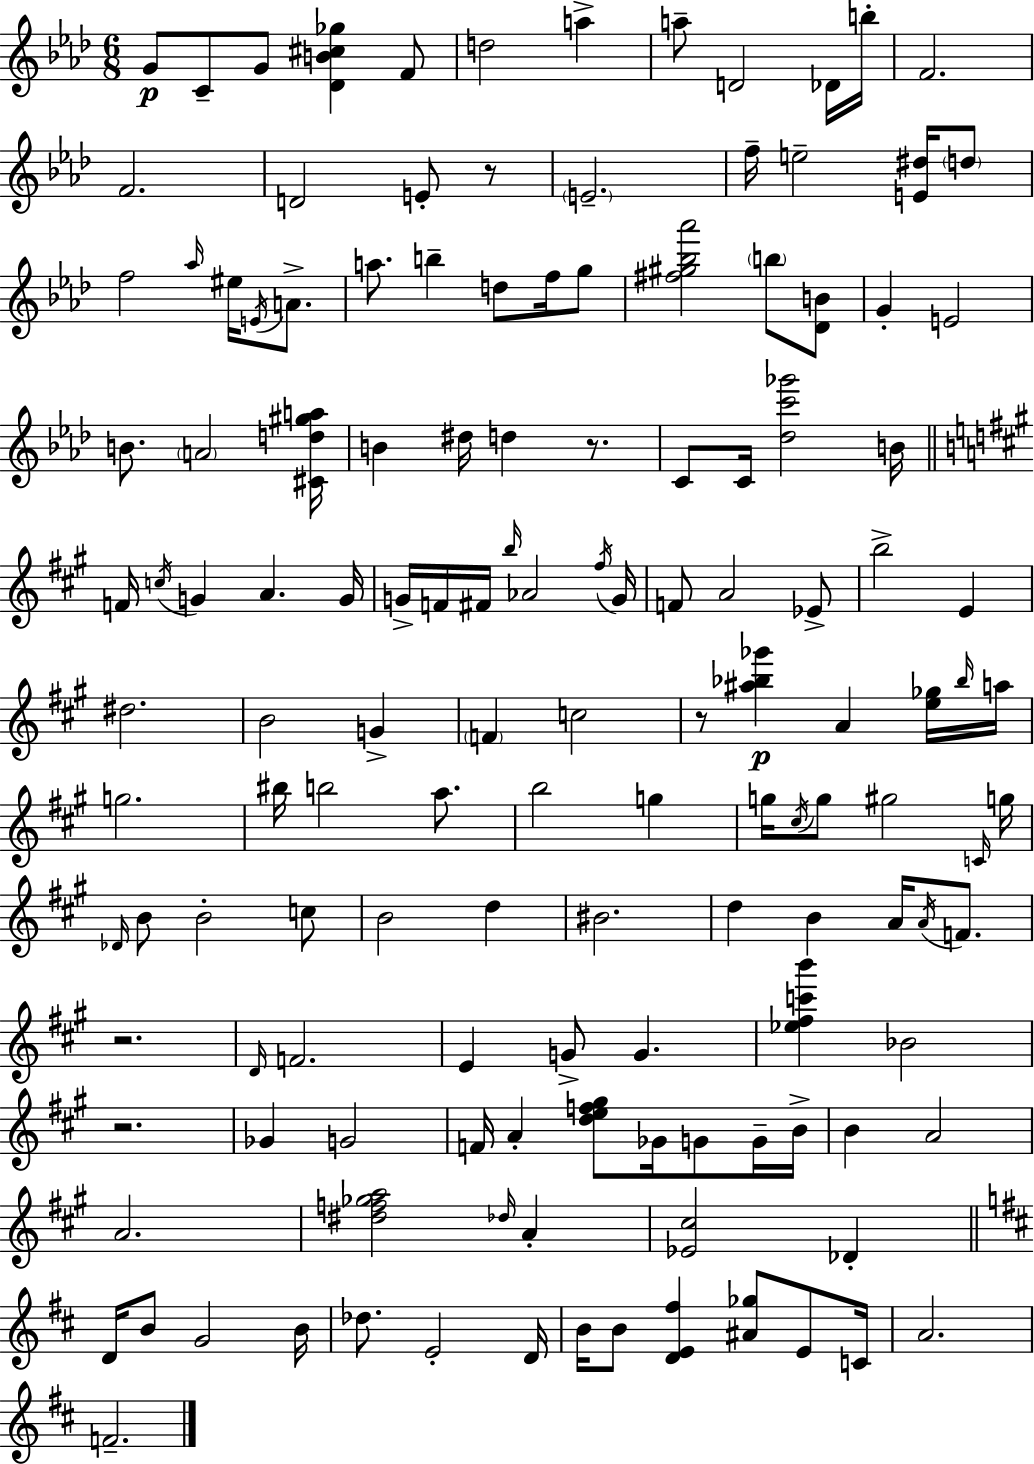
G4/e C4/e G4/e [Db4,B4,C#5,Gb5]/q F4/e D5/h A5/q A5/e D4/h Db4/s B5/s F4/h. F4/h. D4/h E4/e R/e E4/h. F5/s E5/h [E4,D#5]/s D5/e F5/h {Ab5/s} E#5/s {E4/s} A4/e. A5/e. B5/q D5/e F5/s G5/e [F#5,G#5,Bb5,Ab6]/h B5/e [Db4,B4]/e G4/q E4/h B4/e. A4/h [C#4,D5,G#5,A5]/s B4/q D#5/s D5/q R/e. C4/e C4/s [Db5,C6,Gb6]/h B4/s F4/s {C5/s} G4/q A4/q. G4/s G4/s F4/s F#4/s {B5/s} Ab4/h {F#5/s} G4/s F4/e A4/h Eb4/e B5/h E4/q D#5/h. B4/h G4/q F4/q C5/h R/e [A#5,Bb5,Gb6]/q A4/q [E5,Gb5]/s {Bb5/s} A5/s G5/h. B#5/s B5/h A5/e. B5/h G5/q G5/s {C#5/s} G5/e G#5/h {C4/s} G5/s {Db4/s} B4/e B4/h C5/e B4/h D5/q B#4/h. D5/q B4/q A4/s {A4/s} F4/e. R/h. {D4/s} F4/h. E4/q G4/e G4/q. [Eb5,F#5,C6,B6]/q Bb4/h R/h. Gb4/q G4/h F4/s A4/q [D5,E5,F5,G#5]/e Gb4/s G4/e G4/s B4/s B4/q A4/h A4/h. [D#5,F5,Gb5,A5]/h {Db5/s} A4/q [Eb4,C#5]/h Db4/q D4/s B4/e G4/h B4/s Db5/e. E4/h D4/s B4/s B4/e [D4,E4,F#5]/q [A#4,Gb5]/e E4/e C4/s A4/h. F4/h.